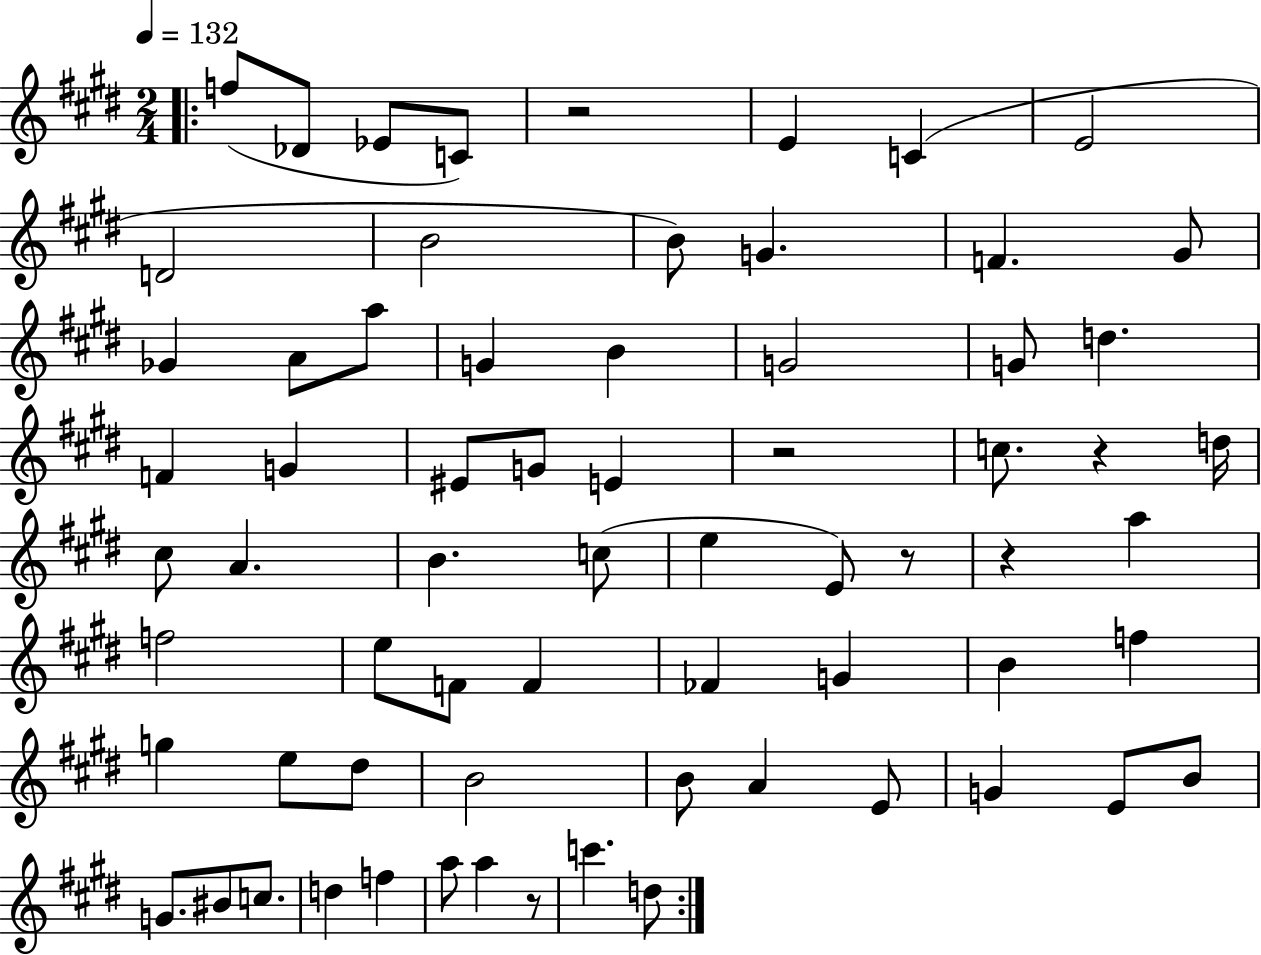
F5/e Db4/e Eb4/e C4/e R/h E4/q C4/q E4/h D4/h B4/h B4/e G4/q. F4/q. G#4/e Gb4/q A4/e A5/e G4/q B4/q G4/h G4/e D5/q. F4/q G4/q E#4/e G4/e E4/q R/h C5/e. R/q D5/s C#5/e A4/q. B4/q. C5/e E5/q E4/e R/e R/q A5/q F5/h E5/e F4/e F4/q Fb4/q G4/q B4/q F5/q G5/q E5/e D#5/e B4/h B4/e A4/q E4/e G4/q E4/e B4/e G4/e. B#4/e C5/e. D5/q F5/q A5/e A5/q R/e C6/q. D5/e